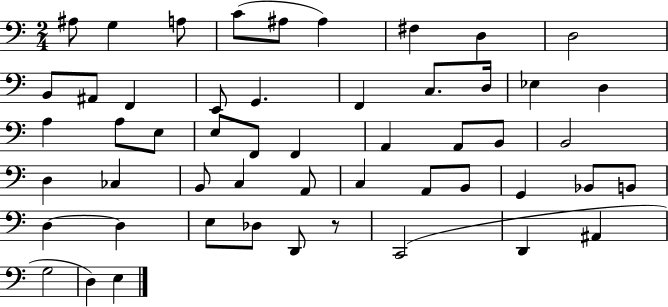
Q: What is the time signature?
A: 2/4